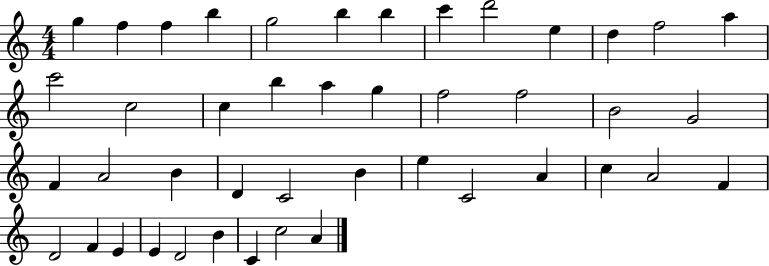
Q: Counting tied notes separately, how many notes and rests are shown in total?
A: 44